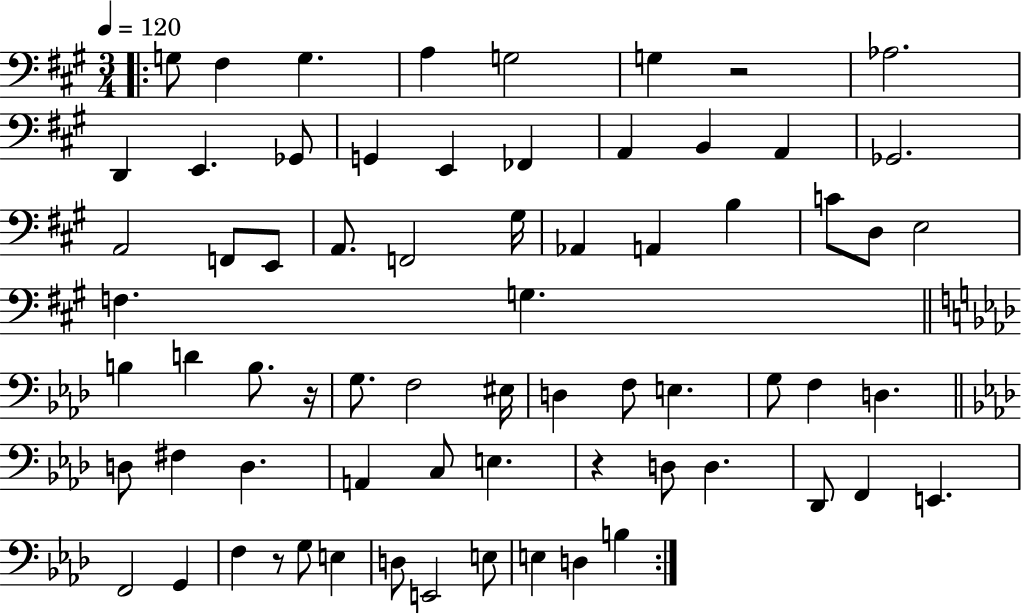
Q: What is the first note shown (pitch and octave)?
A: G3